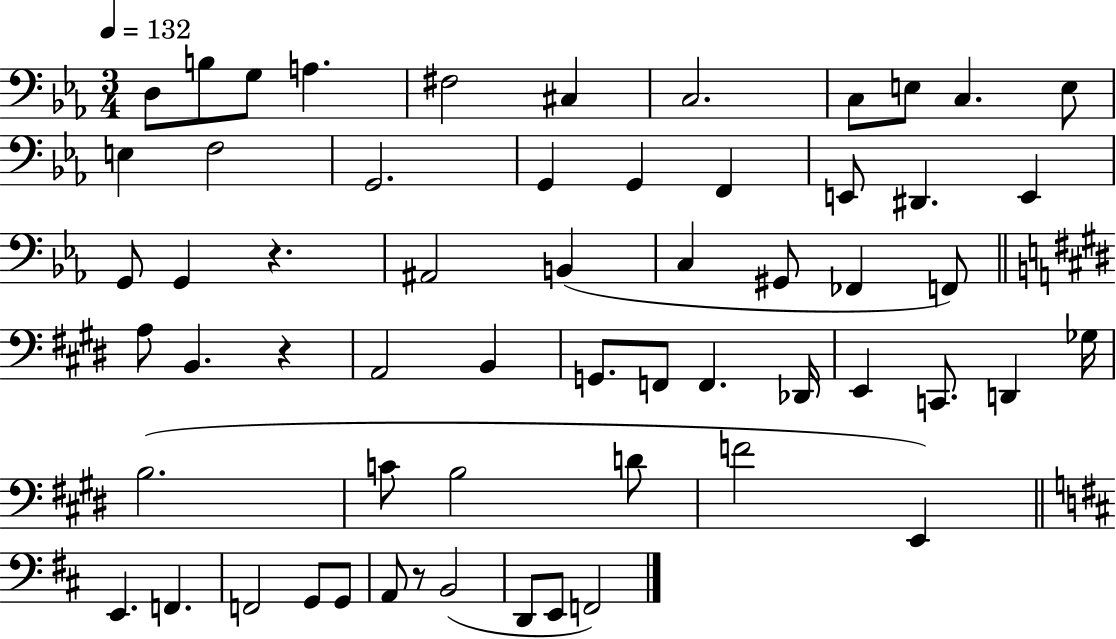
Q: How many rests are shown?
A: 3